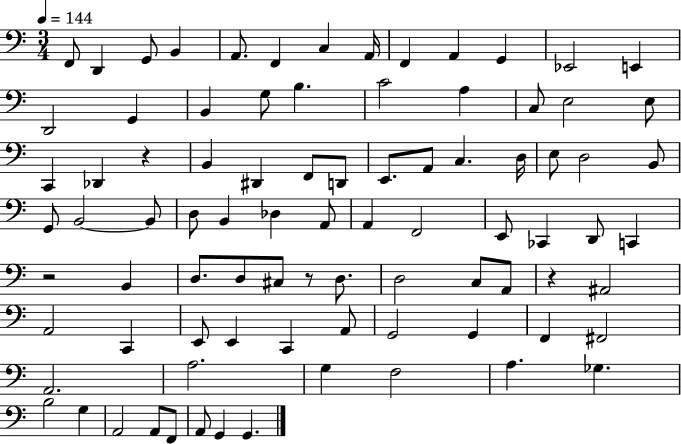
{
  \clef bass
  \numericTimeSignature
  \time 3/4
  \key c \major
  \tempo 4 = 144
  f,8 d,4 g,8 b,4 | a,8. f,4 c4 a,16 | f,4 a,4 g,4 | ees,2 e,4 | \break d,2 g,4 | b,4 g8 b4. | c'2 a4 | c8 e2 e8 | \break c,4 des,4 r4 | b,4 dis,4 f,8 d,8 | e,8. a,8 c4. d16 | e8 d2 b,8 | \break g,8 b,2~ b,8 | d8 b,4 des4 a,8 | a,4 f,2 | e,8 ces,4 d,8 c,4 | \break r2 b,4 | d8. d8 cis8 r8 d8. | d2 c8 a,8 | r4 ais,2 | \break a,2 c,4 | e,8 e,4 c,4 a,8 | g,2 g,4 | f,4 fis,2 | \break a,2. | a2. | g4 f2 | a4. ges4. | \break b2 g4 | a,2 a,8 f,8 | a,8 g,4 g,4. | \bar "|."
}